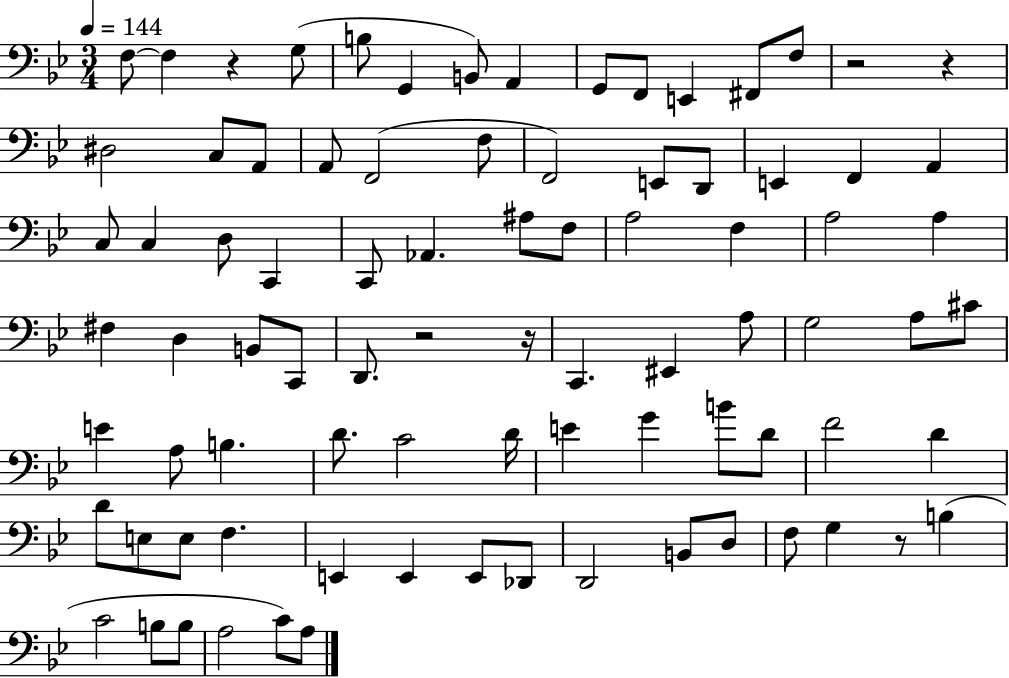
F3/e F3/q R/q G3/e B3/e G2/q B2/e A2/q G2/e F2/e E2/q F#2/e F3/e R/h R/q D#3/h C3/e A2/e A2/e F2/h F3/e F2/h E2/e D2/e E2/q F2/q A2/q C3/e C3/q D3/e C2/q C2/e Ab2/q. A#3/e F3/e A3/h F3/q A3/h A3/q F#3/q D3/q B2/e C2/e D2/e. R/h R/s C2/q. E#2/q A3/e G3/h A3/e C#4/e E4/q A3/e B3/q. D4/e. C4/h D4/s E4/q G4/q B4/e D4/e F4/h D4/q D4/e E3/e E3/e F3/q. E2/q E2/q E2/e Db2/e D2/h B2/e D3/e F3/e G3/q R/e B3/q C4/h B3/e B3/e A3/h C4/e A3/e